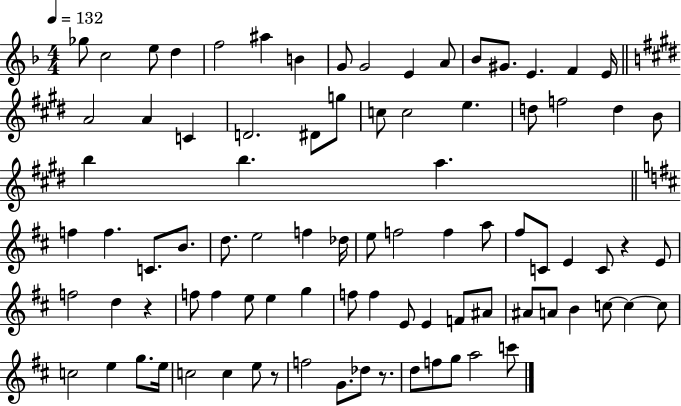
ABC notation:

X:1
T:
M:4/4
L:1/8
Q:1/4=132
K:F
_g c4 e d2 | f4 ^a2 =B2 | G G4 E2 A | B ^G3/2 E3 F2 E/2 ||
K:E
A4 A2 =C2 | =D6 ^D =g | =c =c4 e3 | =d =f4 =d2 B |
b2 b3 a3 ||
K:Bm
=f2 =f3 =C3/2 B3/2 | d3/2 e4 =f2 _d/2 | e =f4 =f2 a | f =C E2 =C z2 E |
=f4 d2 z2 | =f =f2 e e2 g2 | =f =f2 E E2 =F ^A | ^A =A B2 =c- =c2- =c |
=c4 e2 g3/2 e/2 | =c4 =c2 e z | =f4 G3/2 _d z3/2 | d =f g a4 =c' |]